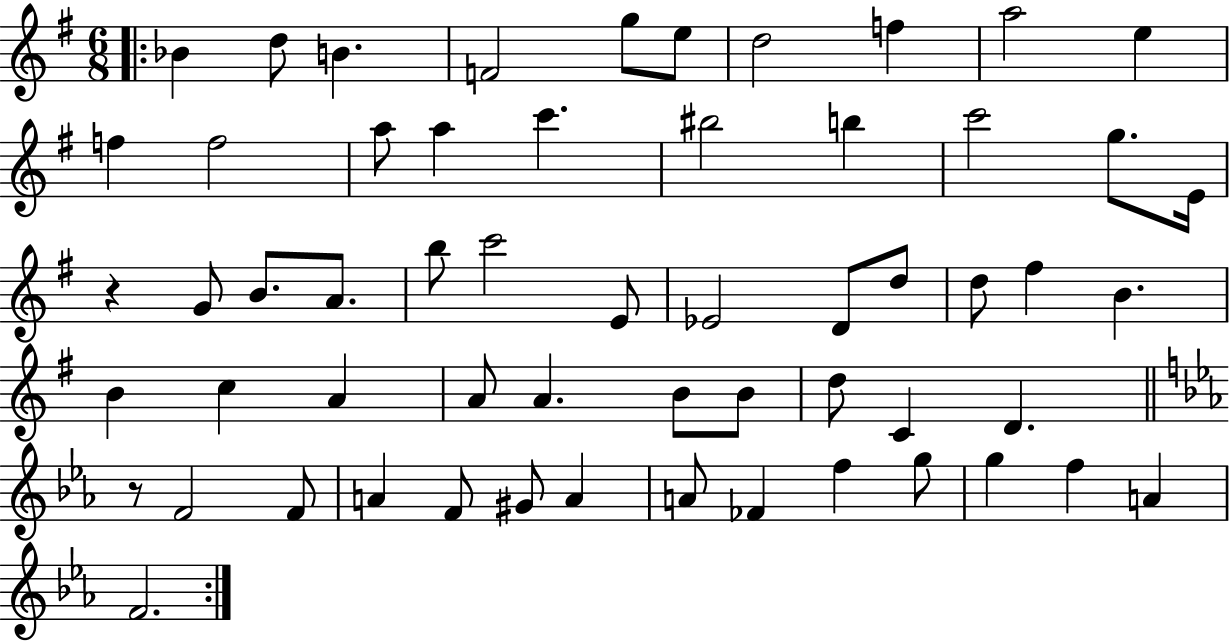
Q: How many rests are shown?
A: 2